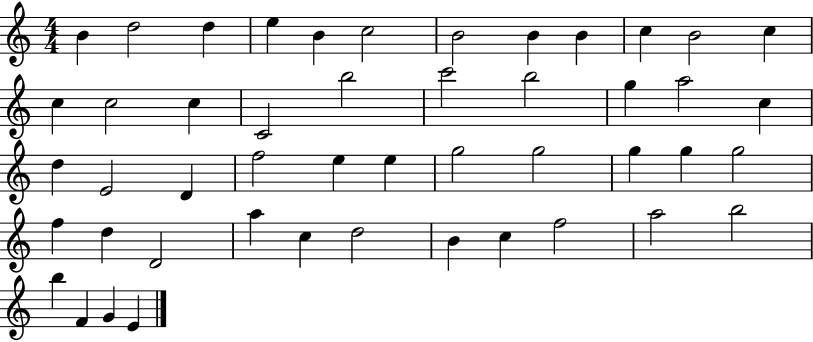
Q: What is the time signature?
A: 4/4